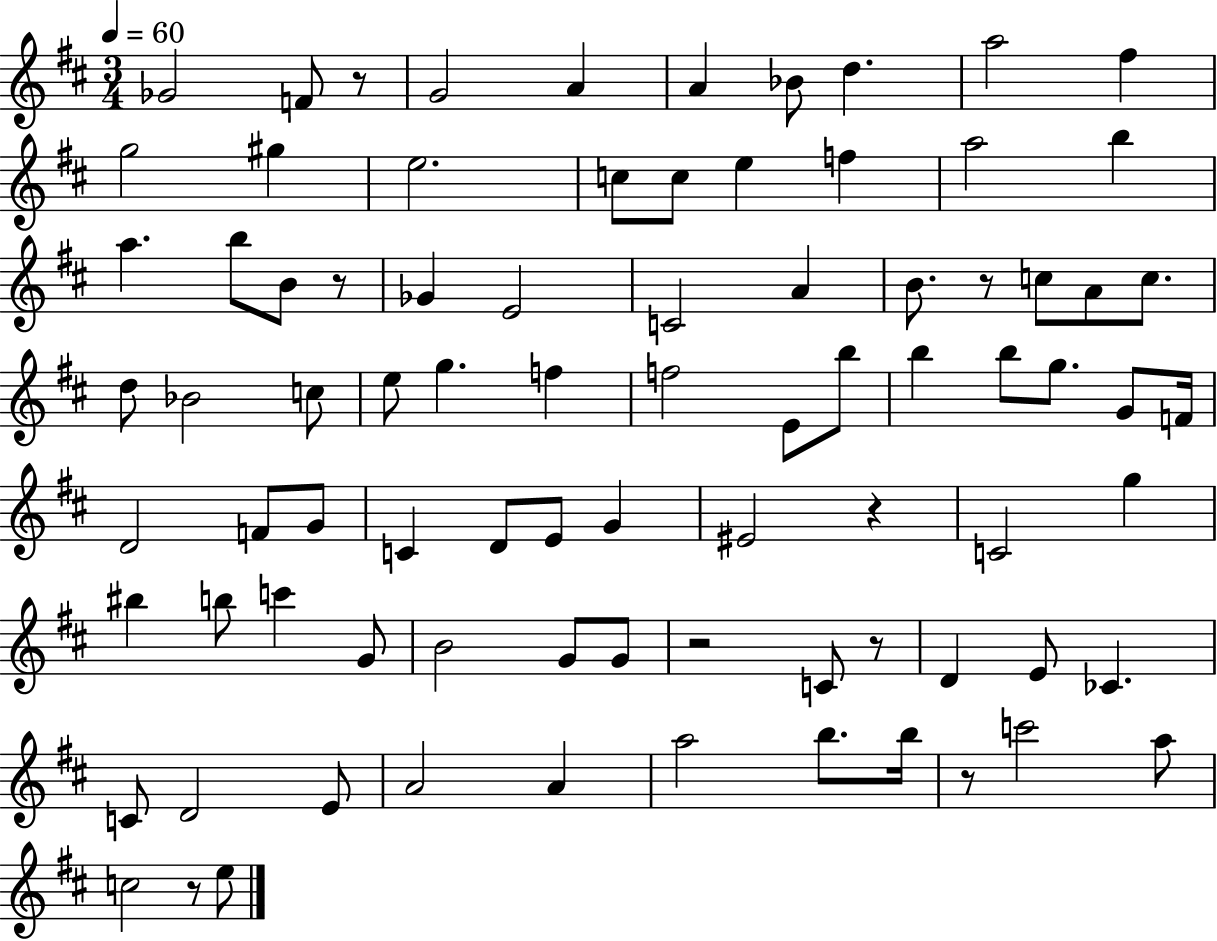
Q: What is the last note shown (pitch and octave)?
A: E5